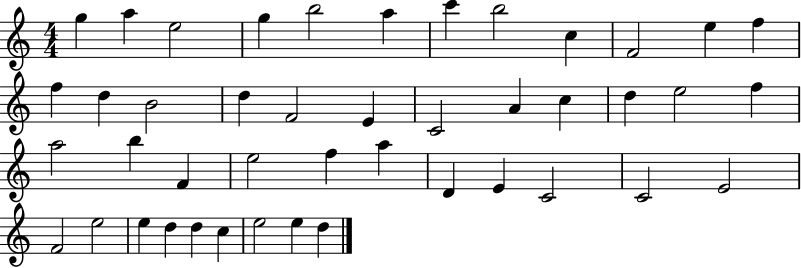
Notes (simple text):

G5/q A5/q E5/h G5/q B5/h A5/q C6/q B5/h C5/q F4/h E5/q F5/q F5/q D5/q B4/h D5/q F4/h E4/q C4/h A4/q C5/q D5/q E5/h F5/q A5/h B5/q F4/q E5/h F5/q A5/q D4/q E4/q C4/h C4/h E4/h F4/h E5/h E5/q D5/q D5/q C5/q E5/h E5/q D5/q